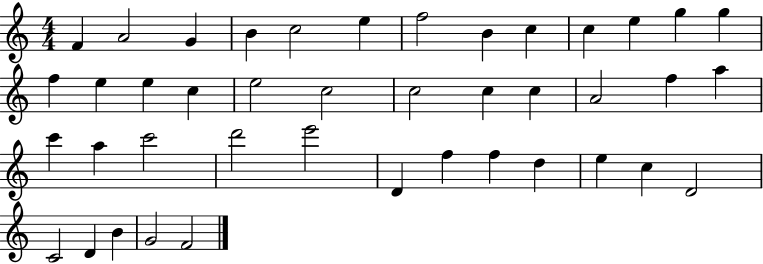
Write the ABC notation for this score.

X:1
T:
M:4/4
L:1/8
K:C
F2 A4 G2 | B2 c4 e2 | f4 B2 c2 | c2 e2 g2 g2 |
f2 e2 e2 c2 | e4 c4 | c4 c2 c2 | A4 f2 a2 |
c'2 a2 c'4 | d'4 e'4 | D2 f2 f2 d2 | e2 c2 D4 |
C4 D2 B2 | G4 F4 |]